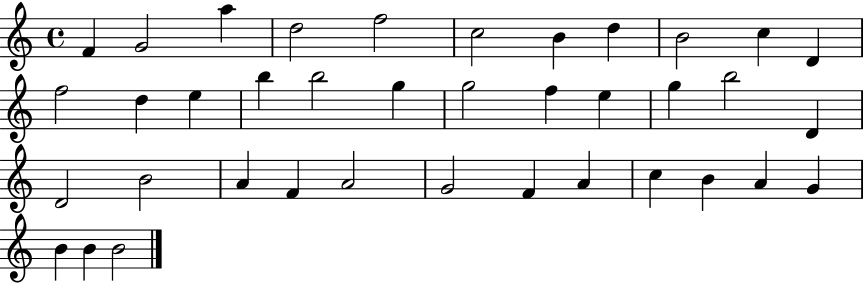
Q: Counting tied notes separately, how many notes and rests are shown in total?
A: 38